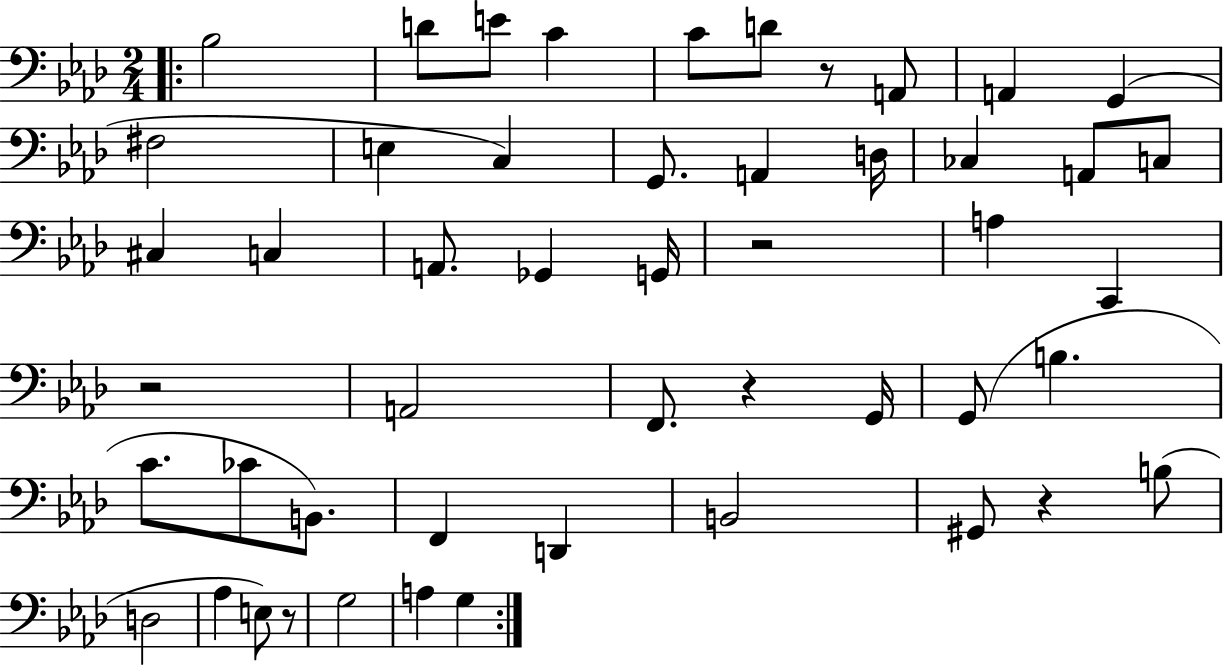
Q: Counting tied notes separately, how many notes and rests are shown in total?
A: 50